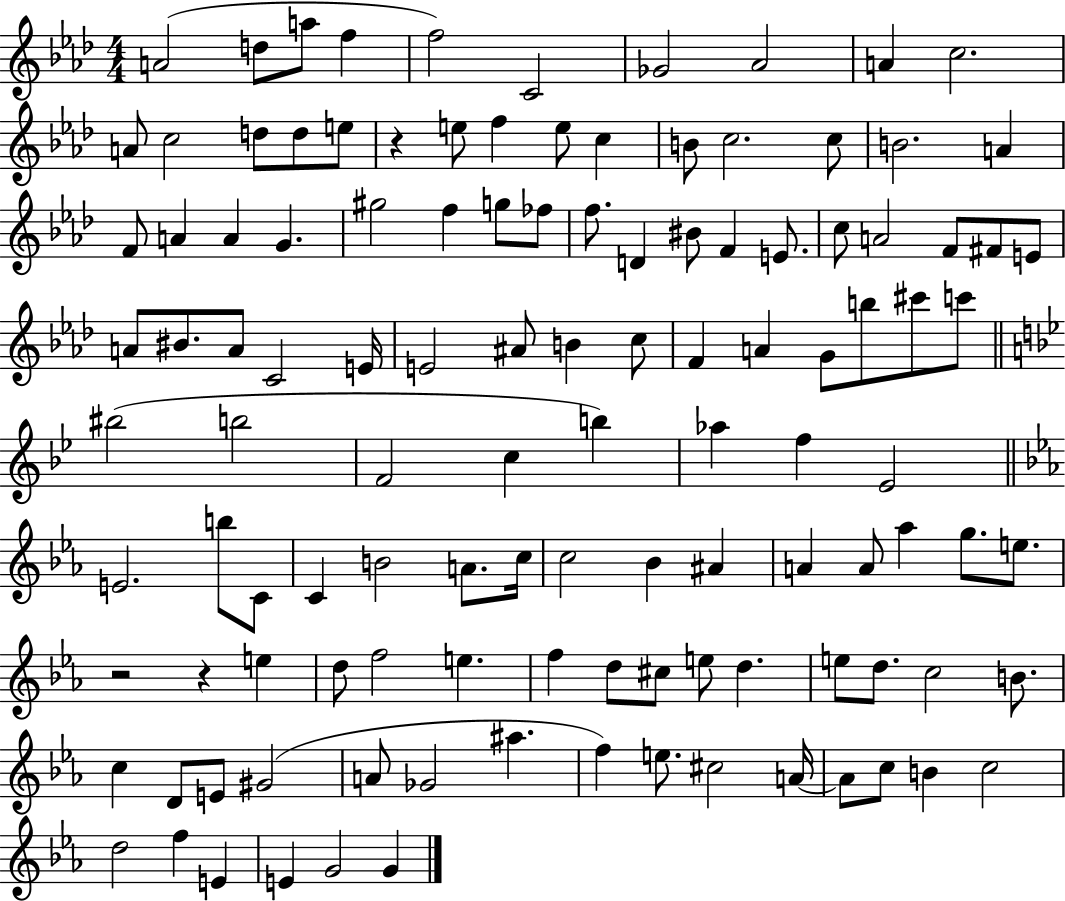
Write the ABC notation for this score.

X:1
T:
M:4/4
L:1/8
K:Ab
(=A4 =d =a f2 | f4) C4 | _G4 A4 | =A2 c6 |
=A c4 =d =d =e | z2 =e f2 =e c2 | =B c6 c | =B6 =A2 |
F =A2 =A2 G3 | ^g4 f2 =g _f | f3/2 =D2 ^B F2 =E3/2 | c =A4 F ^F =E |
=A ^B3/2 =A C4 =E/2 | =E4 ^A =B2 c | F2 =A2 G =b ^c' =c' ||
K:Bb
(^b4 =b4 | F4 c2 =b2) | _a2 f2 E4 ||
K:Eb
=E6 =b C | C2 =B4 =A3/2 c/2 | c4 B2 ^A2 | =A2 =A _a2 g3/2 =e3/2 |
z4 z2 =e2 | d f4 =e3 | f2 d ^c =e d3 | =e d3/2 c4 =B3/2 |
c2 D =E (^G4 | =A _G4 ^a3 | f2) =e3/2 ^c4 =A/2- | =A c =B2 c4 |
d4 f2 =E2 | =E2 G4 G2 |]